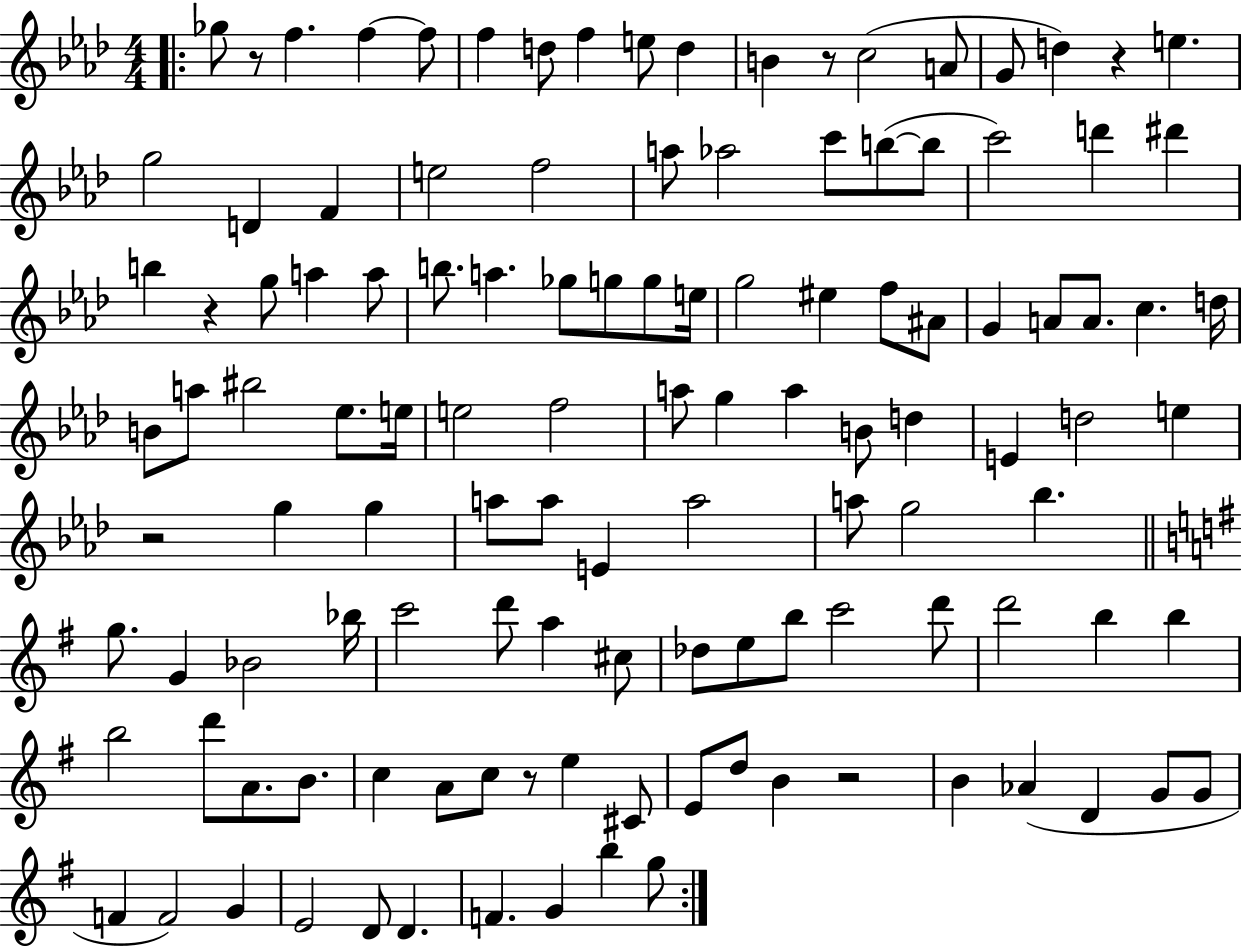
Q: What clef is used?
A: treble